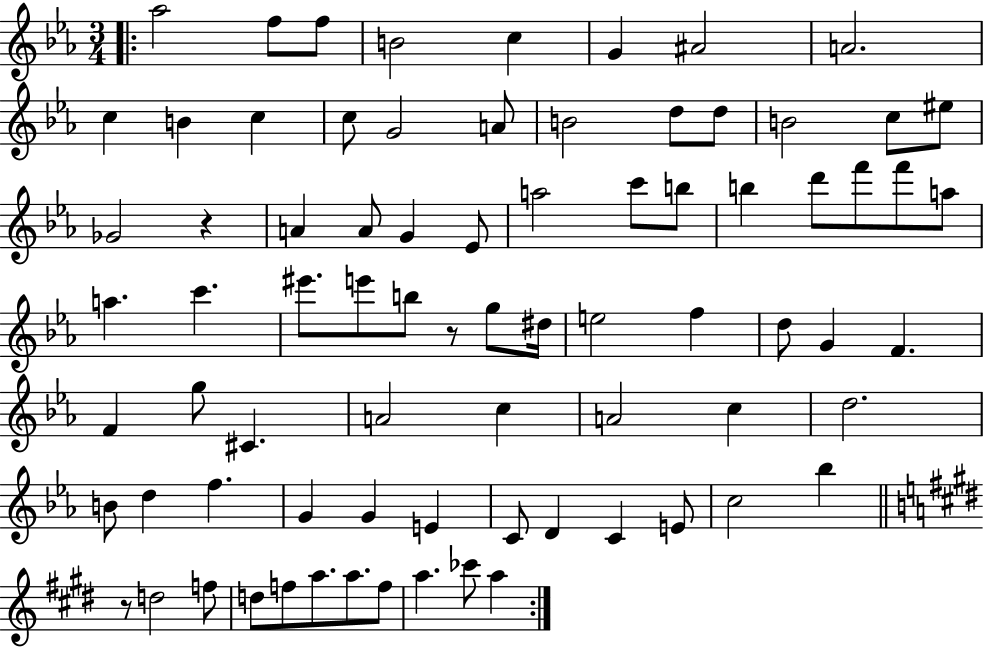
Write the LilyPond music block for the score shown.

{
  \clef treble
  \numericTimeSignature
  \time 3/4
  \key ees \major
  \repeat volta 2 { \bar ".|:" aes''2 f''8 f''8 | b'2 c''4 | g'4 ais'2 | a'2. | \break c''4 b'4 c''4 | c''8 g'2 a'8 | b'2 d''8 d''8 | b'2 c''8 eis''8 | \break ges'2 r4 | a'4 a'8 g'4 ees'8 | a''2 c'''8 b''8 | b''4 d'''8 f'''8 f'''8 a''8 | \break a''4. c'''4. | eis'''8. e'''8 b''8 r8 g''8 dis''16 | e''2 f''4 | d''8 g'4 f'4. | \break f'4 g''8 cis'4. | a'2 c''4 | a'2 c''4 | d''2. | \break b'8 d''4 f''4. | g'4 g'4 e'4 | c'8 d'4 c'4 e'8 | c''2 bes''4 | \break \bar "||" \break \key e \major r8 d''2 f''8 | d''8 f''8 a''8. a''8. f''8 | a''4. ces'''8 a''4 | }
}